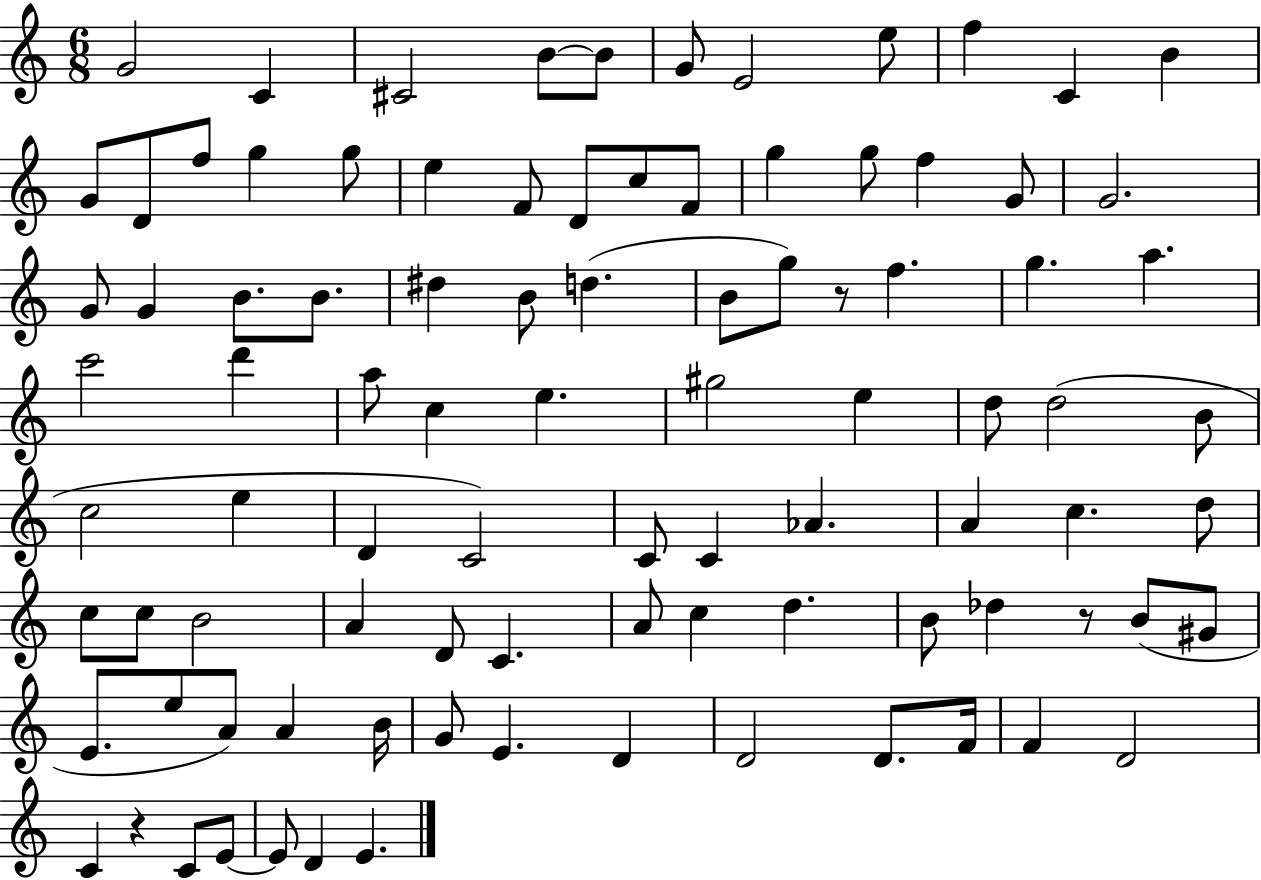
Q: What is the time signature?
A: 6/8